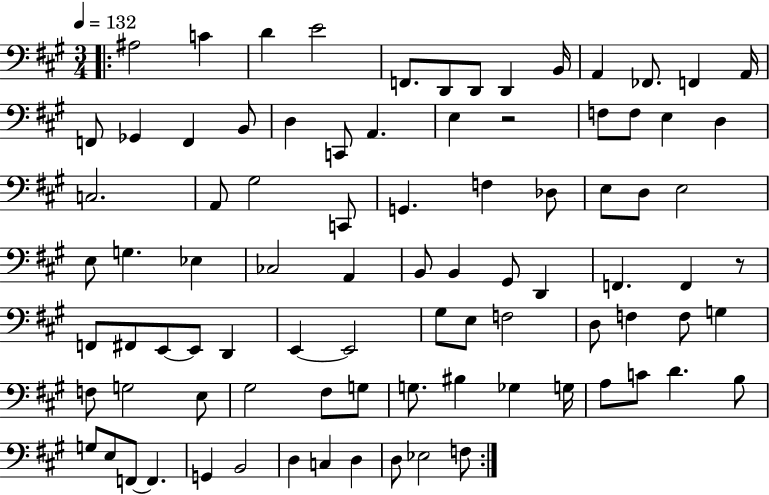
{
  \clef bass
  \numericTimeSignature
  \time 3/4
  \key a \major
  \tempo 4 = 132
  \repeat volta 2 { \bar ".|:" ais2 c'4 | d'4 e'2 | f,8. d,8 d,8 d,4 b,16 | a,4 fes,8. f,4 a,16 | \break f,8 ges,4 f,4 b,8 | d4 c,8 a,4. | e4 r2 | f8 f8 e4 d4 | \break c2. | a,8 gis2 c,8 | g,4. f4 des8 | e8 d8 e2 | \break e8 g4. ees4 | ces2 a,4 | b,8 b,4 gis,8 d,4 | f,4. f,4 r8 | \break f,8 fis,8 e,8~ e,8 d,4 | e,4~ e,2 | gis8 e8 f2 | d8 f4 f8 g4 | \break f8 g2 e8 | gis2 fis8 g8 | g8. bis4 ges4 g16 | a8 c'8 d'4. b8 | \break g8 e8 f,8~ f,4. | g,4 b,2 | d4 c4 d4 | d8 ees2 f8 | \break }
}